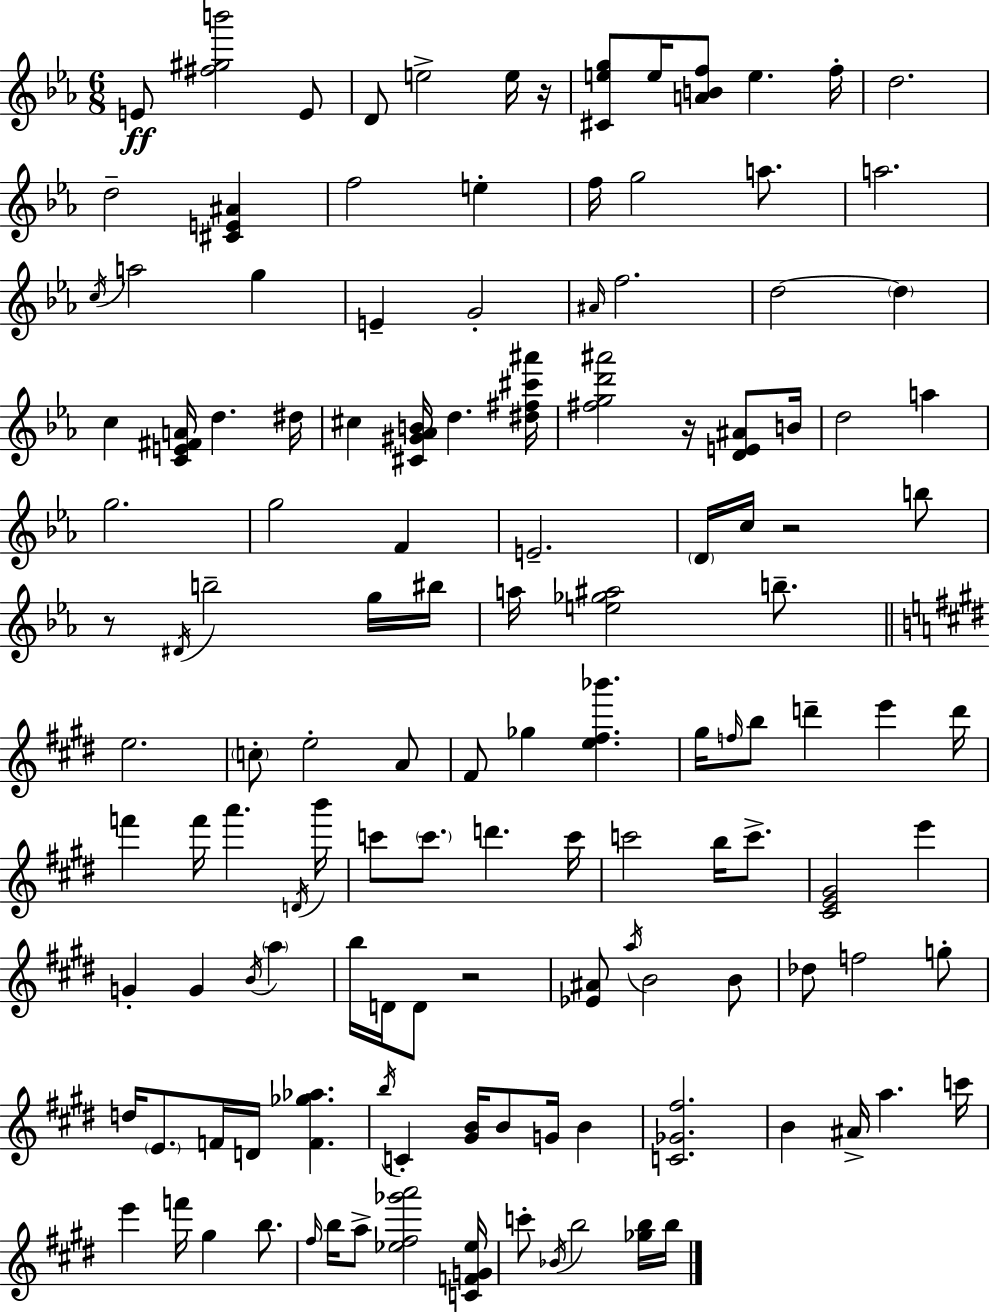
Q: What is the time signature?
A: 6/8